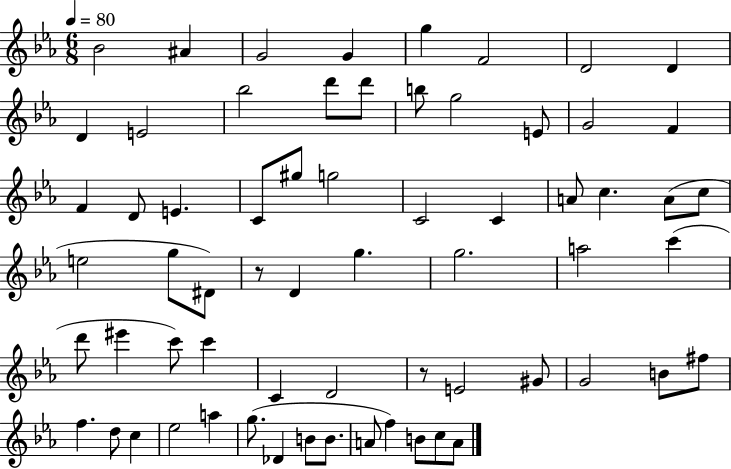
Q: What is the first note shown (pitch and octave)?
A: Bb4